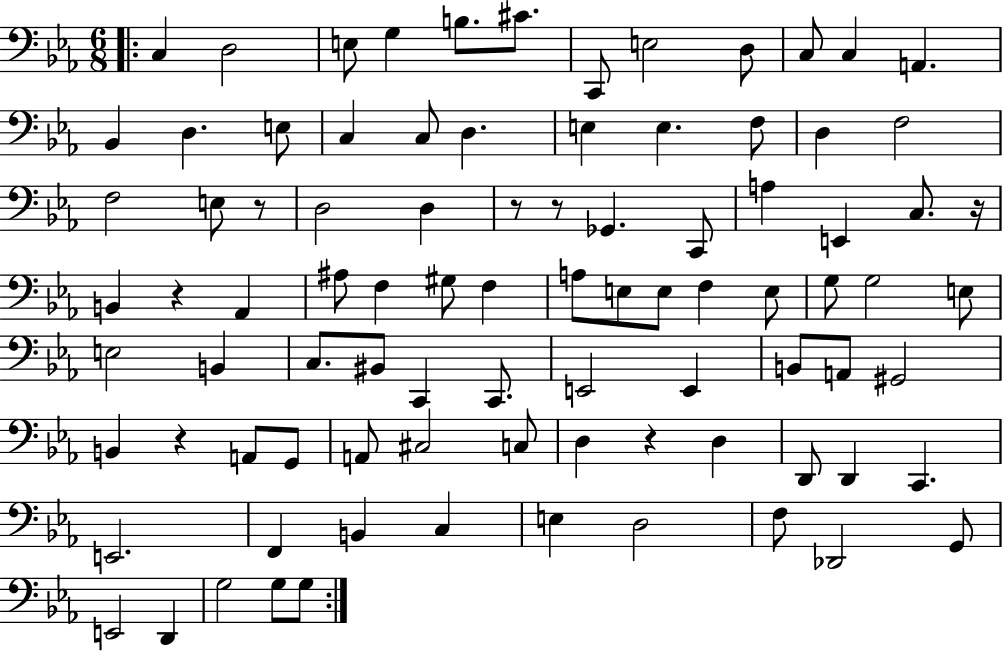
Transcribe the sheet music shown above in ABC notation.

X:1
T:
M:6/8
L:1/8
K:Eb clef=bass
|: C,2 D,4 | =E, G,2 =B,3/2 ^C3/2 | C,, =E,4 D, | C, C,2 =A,,3 |
B,,2 D,3 =E, | C,2 C, D,3 | =E,2 =E,3 F, | D,2 F,4 |
F,4 =E, z | D,4 D,2 | z z _G,,3 C,, | =A,2 =E,,2 C,3/2 z/2 |
=B,,2 z2 A,,2 | ^A, F,2 ^G, F,2 | =A, =E, =E, F,2 =E, | G, G,4 =E, |
=E,4 =B,,2 | C,3/2 ^B,, C,,2 C,,3/2 | =E,,4 =E,,2 | =B,, =A,, ^G,,4 |
=B,,2 z2 =A,, G,, | =A,, ^C,4 =C, | D,2 z2 D,2 | D,, D,,2 C,,3 |
=E,,6 | F,,2 =B,,2 C,2 | =E,2 D,4 | F, _D,,4 G,, |
=E,,4 D,,2 | G,4 G, G, :|